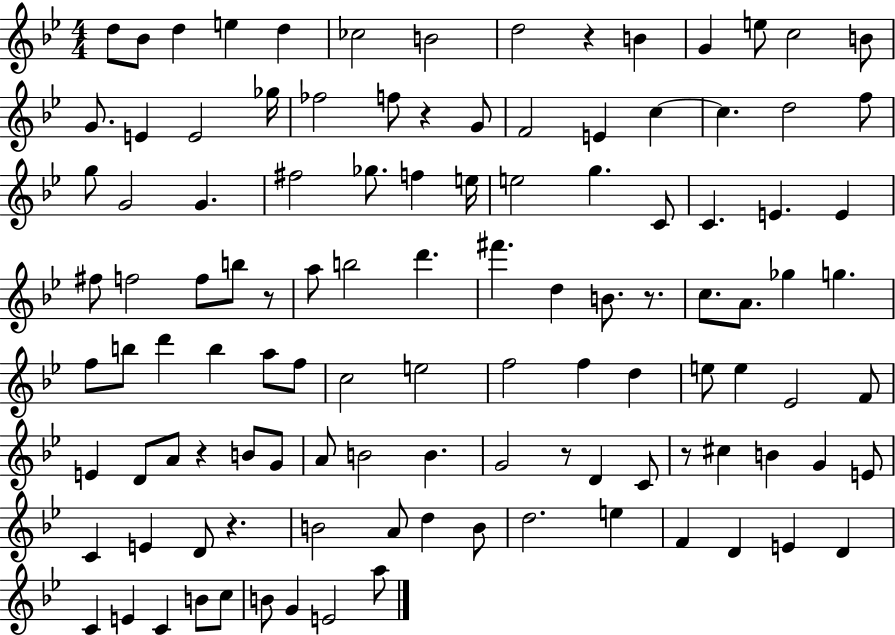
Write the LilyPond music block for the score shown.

{
  \clef treble
  \numericTimeSignature
  \time 4/4
  \key bes \major
  d''8 bes'8 d''4 e''4 d''4 | ces''2 b'2 | d''2 r4 b'4 | g'4 e''8 c''2 b'8 | \break g'8. e'4 e'2 ges''16 | fes''2 f''8 r4 g'8 | f'2 e'4 c''4~ | c''4. d''2 f''8 | \break g''8 g'2 g'4. | fis''2 ges''8. f''4 e''16 | e''2 g''4. c'8 | c'4. e'4. e'4 | \break fis''8 f''2 f''8 b''8 r8 | a''8 b''2 d'''4. | fis'''4. d''4 b'8. r8. | c''8. a'8. ges''4 g''4. | \break f''8 b''8 d'''4 b''4 a''8 f''8 | c''2 e''2 | f''2 f''4 d''4 | e''8 e''4 ees'2 f'8 | \break e'4 d'8 a'8 r4 b'8 g'8 | a'8 b'2 b'4. | g'2 r8 d'4 c'8 | r8 cis''4 b'4 g'4 e'8 | \break c'4 e'4 d'8 r4. | b'2 a'8 d''4 b'8 | d''2. e''4 | f'4 d'4 e'4 d'4 | \break c'4 e'4 c'4 b'8 c''8 | b'8 g'4 e'2 a''8 | \bar "|."
}